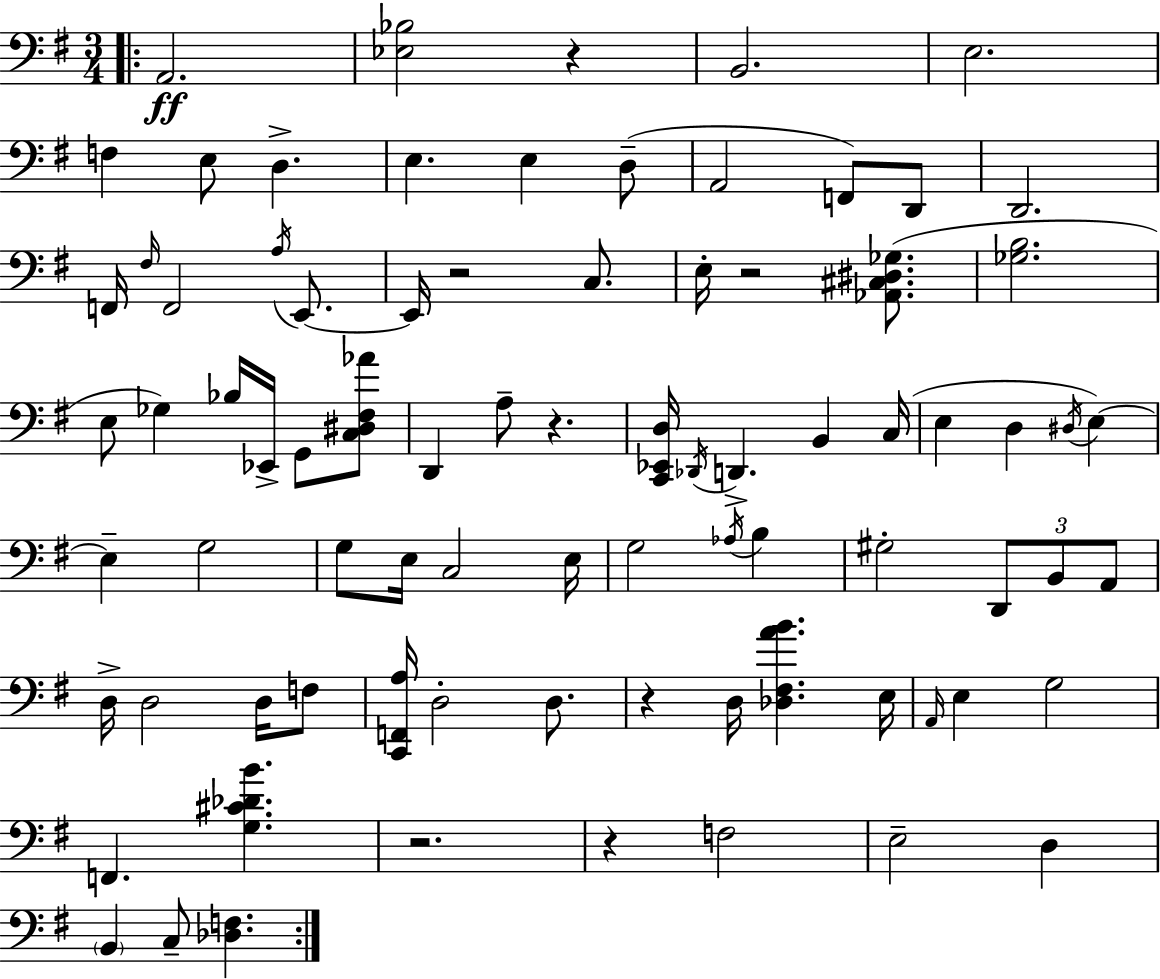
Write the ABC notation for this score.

X:1
T:
M:3/4
L:1/8
K:G clef=bass
|: !ff!A,,6 | [_E,_B,]4 z2 | B,,6 | E,6 |
=F,2 E, !accent!D,3 | E,3 E,2 (!tenuto!D, | A,,4 =F,,) D,, | D,,6 |
=F,,/2 {^F,/2} =F,,4 {/A,/2} E,,3/2- | E,,/2 z4 C,3/2 | .E,/2 z4 ([_A,,^C,^D,_G,]3/2 | [_G,B,]6 |
E, _G,2) _B,/2 !accent!_E,,/2 =G,, [C,^D,F,_A] | D,,2 !tenuto!A, z3 | [C,,_E,,D,]/2 {/_D,,/2} !accent!=D,,3 B,,2 (C,/2 | E,2 D,2 {/^D,/2} E,2-) |
!tenuto!E,2 G,4 | G, E,/2 C,4 E,/2 | G,4 {/_A,/2} B,2 | .^G,4 (3D,, B,, A,, |
!accent!D,/2 D,4 D,/2 =F, | [C,,=F,,A,]/2 .D,4 D,3/2 | z2 D,/2 [_D,F,AB]3 E,/2 | {A,,/2} E,2 G,4 |
=F,,3 [G,^C_DB]3 | z6 | z2 =F,4 | !tenuto!E,4 D,2 |
B,,2 !tenuto!C, [_D,=F,]3 :|